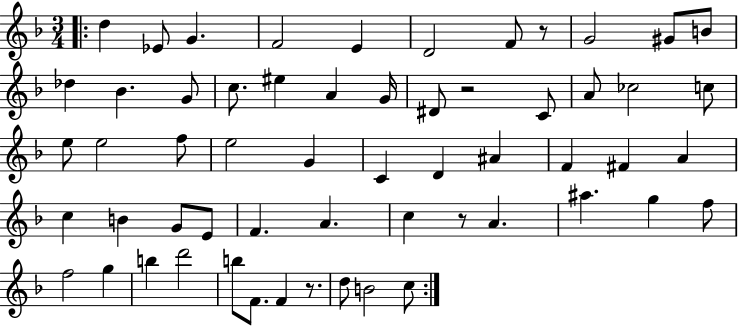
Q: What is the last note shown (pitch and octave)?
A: C5